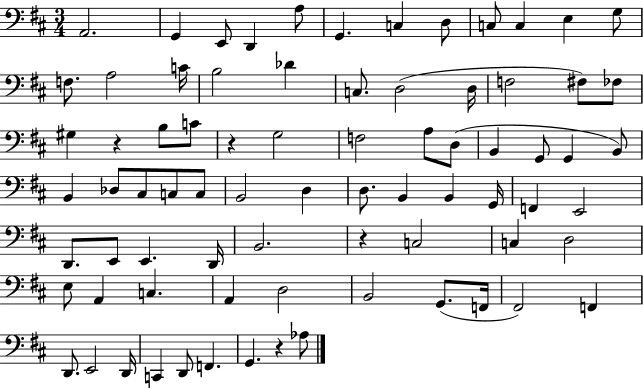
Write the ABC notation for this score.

X:1
T:
M:3/4
L:1/8
K:D clef=bass
A,,6 | G,,2 E,, D,,2 A, | G,,3 =C,2 D, | =C, =C,2 E,2 G, |
=F,3/2 A,4 =C/2 | B,4 _D2 | =C,3/2 (D,4 D,/2 | =F,4 ^F,) _F, |
^G,2 z2 B, =C | z2 G,4 | =F,4 A, (D, | B,,2 G,, G,,2 B,,) |
B,,2 _D, C, =C, =C, | B,,4 D,2 | D,3/2 B,,2 B,,2 G,,/2 | =F,,2 E,,4 |
D,,3/2 E,, E,,3 D,,/2 | B,,6 | z2 =C,4 | =C,2 D,4 |
E, A,,2 =C,3 | A,,2 D,4 | B,,4 (G,,3/2 =F,,/2 | F,,4) =F,,2 |
D,,3/2 E,,4 D,,/2 | =C,,2 D,, =F,,3 | G,,3 z2 _A, |]